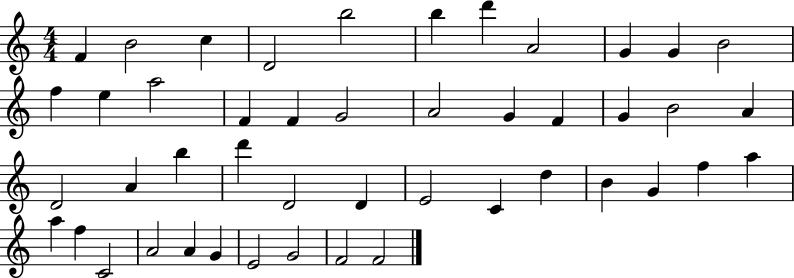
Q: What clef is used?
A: treble